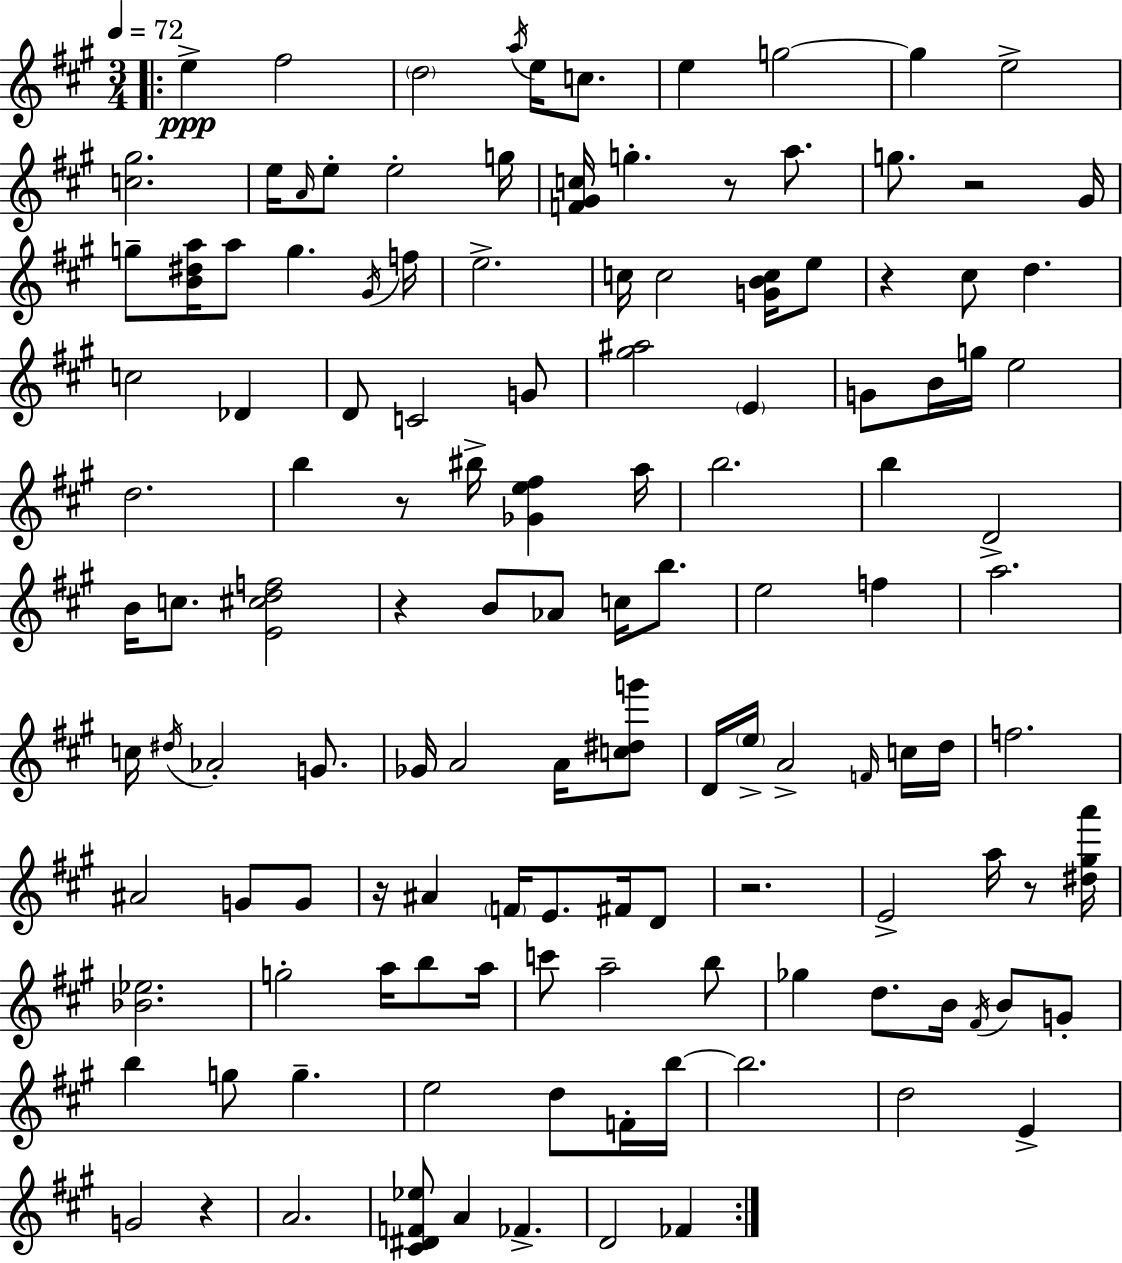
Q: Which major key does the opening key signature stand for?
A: A major